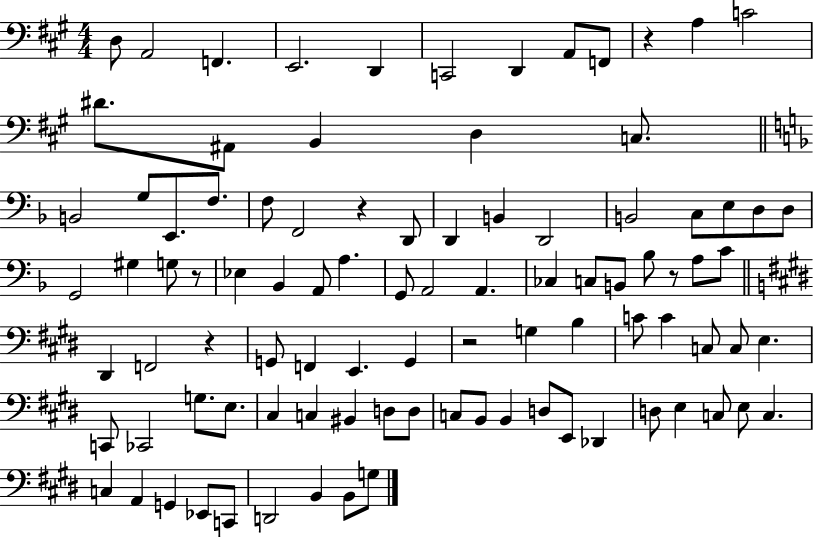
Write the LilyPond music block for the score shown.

{
  \clef bass
  \numericTimeSignature
  \time 4/4
  \key a \major
  d8 a,2 f,4. | e,2. d,4 | c,2 d,4 a,8 f,8 | r4 a4 c'2 | \break dis'8. ais,8 b,4 d4 c8. | \bar "||" \break \key d \minor b,2 g8 e,8. f8. | f8 f,2 r4 d,8 | d,4 b,4 d,2 | b,2 c8 e8 d8 d8 | \break g,2 gis4 g8 r8 | ees4 bes,4 a,8 a4. | g,8 a,2 a,4. | ces4 c8 b,8 bes8 r8 a8 c'8 | \break \bar "||" \break \key e \major dis,4 f,2 r4 | g,8 f,4 e,4. g,4 | r2 g4 b4 | c'8 c'4 c8 c8 e4. | \break c,8 ces,2 g8. e8. | cis4 c4 bis,4 d8 d8 | c8 b,8 b,4 d8 e,8 des,4 | d8 e4 c8 e8 c4. | \break c4 a,4 g,4 ees,8 c,8 | d,2 b,4 b,8 g8 | \bar "|."
}